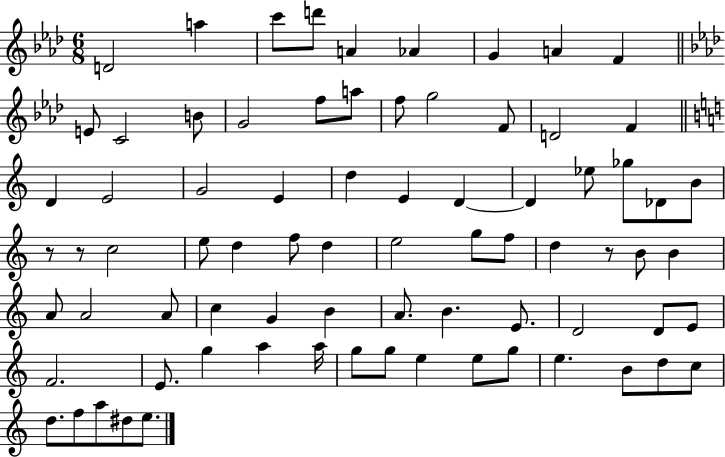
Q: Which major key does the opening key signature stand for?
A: Ab major